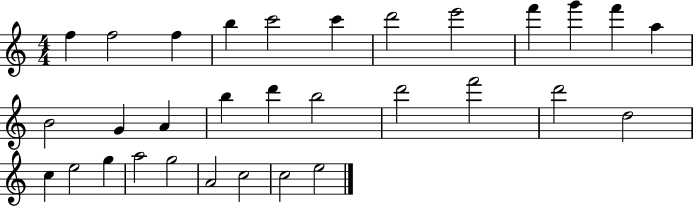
F5/q F5/h F5/q B5/q C6/h C6/q D6/h E6/h F6/q G6/q F6/q A5/q B4/h G4/q A4/q B5/q D6/q B5/h D6/h F6/h D6/h D5/h C5/q E5/h G5/q A5/h G5/h A4/h C5/h C5/h E5/h